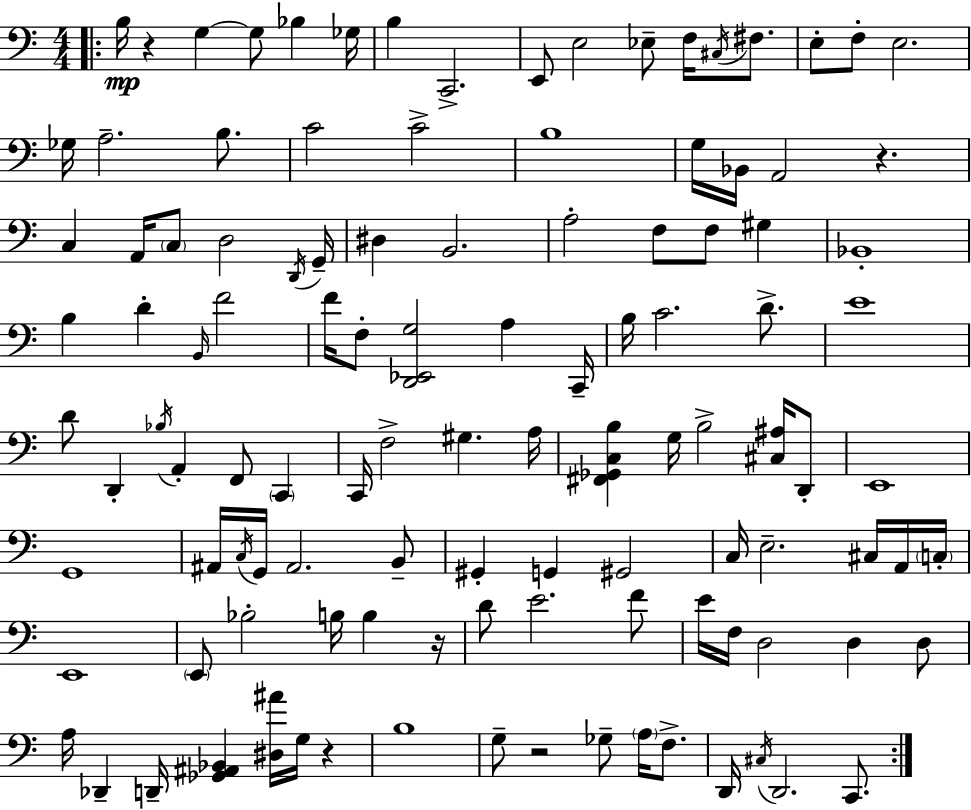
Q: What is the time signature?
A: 4/4